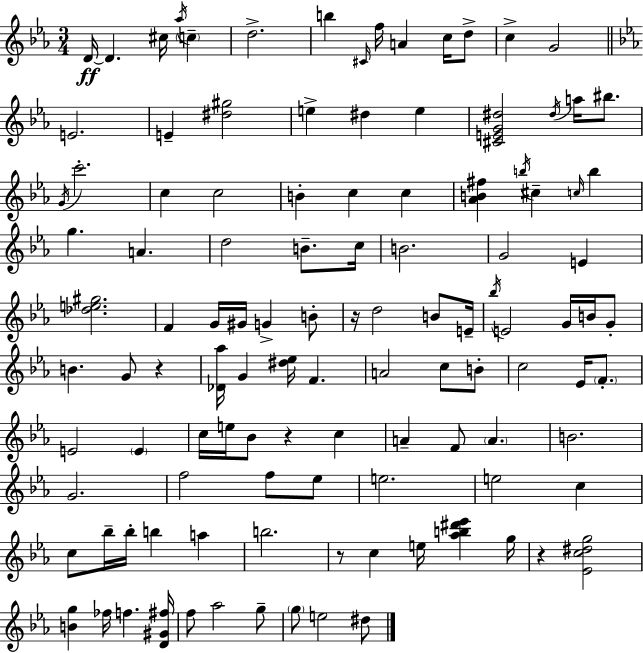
D4/s D4/q. C#5/s {Ab5/s} C5/q D5/h. B5/q {C#4/s} F5/s A4/q C5/s D5/e C5/q G4/h E4/h. E4/q [D#5,G#5]/h E5/q D#5/q E5/q [C#4,E4,G4,D#5]/h {D#5/s} A5/s B#5/e. {G4/s} C6/h. C5/q C5/h B4/q C5/q C5/q [Ab4,B4,F#5]/q {B5/s} C#5/q {C5/s} B5/q G5/q. A4/q. D5/h B4/e. C5/s B4/h. G4/h E4/q [Db5,E5,G#5]/h. F4/q G4/s G#4/s G4/q B4/e R/s D5/h B4/e E4/s {Bb5/s} E4/h G4/s B4/s G4/e B4/q. G4/e R/q [Db4,Ab5]/s G4/q [D#5,Eb5]/s F4/q. A4/h C5/e B4/e C5/h Eb4/s F4/e. E4/h E4/q C5/s E5/s Bb4/e R/q C5/q A4/q F4/e A4/q. B4/h. G4/h. F5/h F5/e Eb5/e E5/h. E5/h C5/q C5/e Bb5/s Bb5/s B5/q A5/q B5/h. R/e C5/q E5/s [Ab5,B5,D#6,Eb6]/q G5/s R/q [Eb4,C5,D#5,G5]/h [B4,G5]/q Fb5/s F5/q. [D4,G#4,F#5]/s F5/e Ab5/h G5/e G5/e E5/h D#5/e